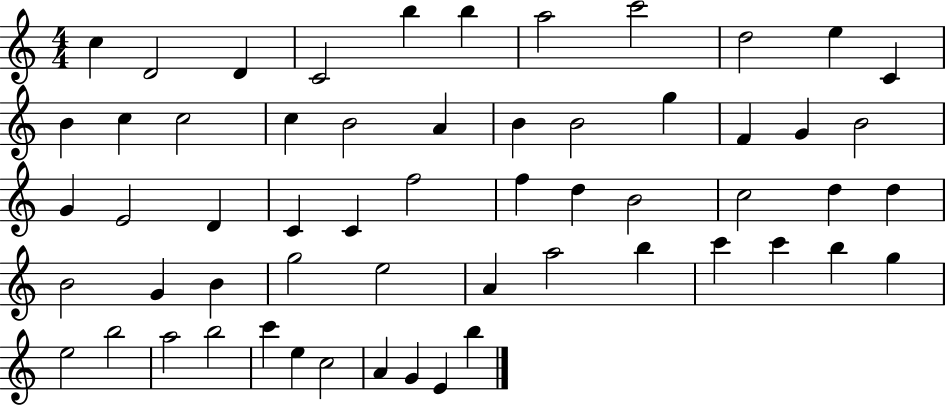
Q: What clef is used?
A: treble